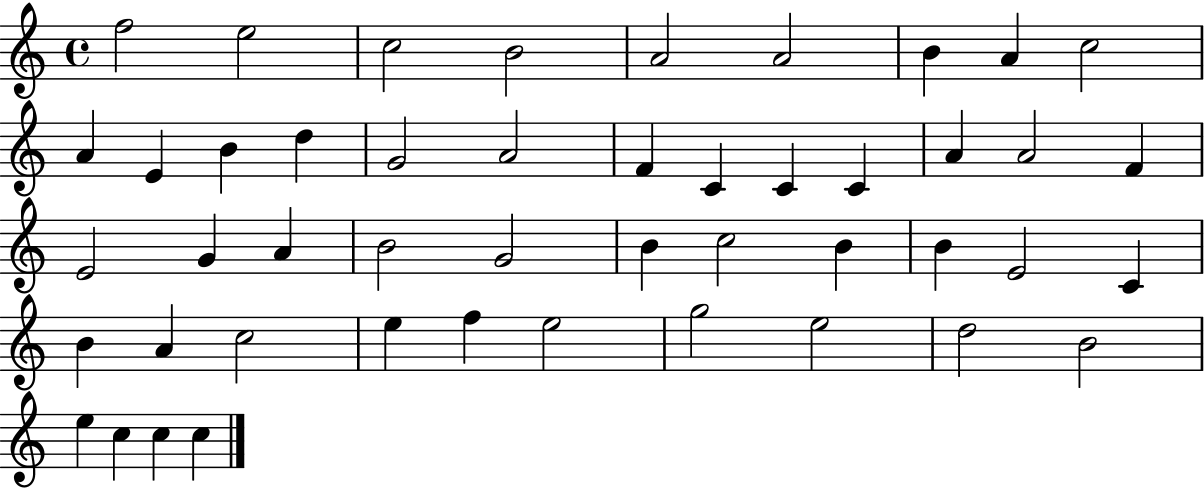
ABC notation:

X:1
T:
M:C
L:1/8
K:C
f4 e4 | c4 B4 | A4 A4 | B2 A2 c4 |
A2 E2 B2 d2 | G4 A4 | F2 C2 C2 C2 | A2 A4 F2 |
E4 G2 A2 | B4 G4 | B2 c4 B2 | B2 E4 C2 |
B2 A2 c4 | e2 f2 e4 | g4 e4 | d4 B4 |
e2 c2 c2 c2 |]